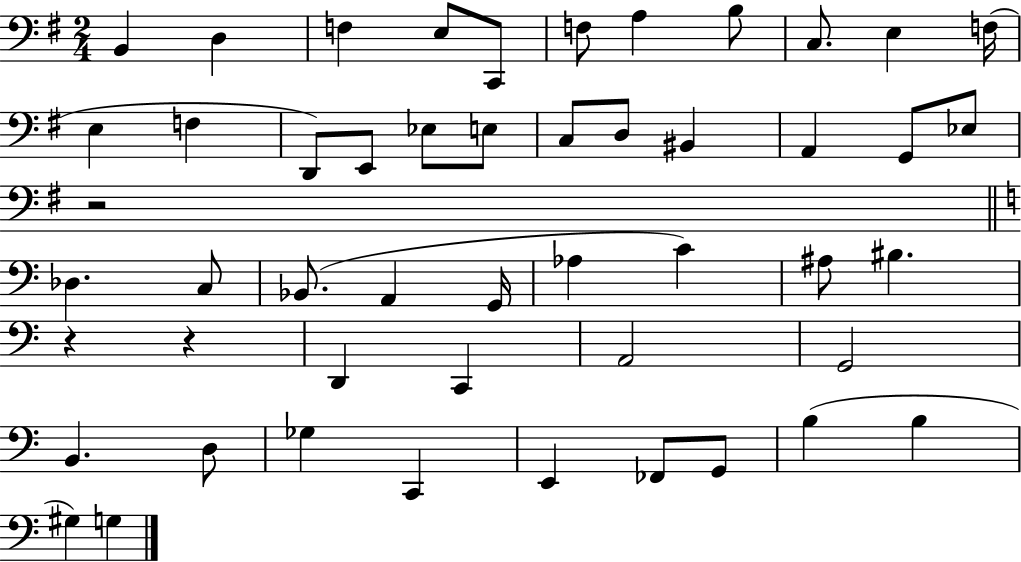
{
  \clef bass
  \numericTimeSignature
  \time 2/4
  \key g \major
  b,4 d4 | f4 e8 c,8 | f8 a4 b8 | c8. e4 f16( | \break e4 f4 | d,8) e,8 ees8 e8 | c8 d8 bis,4 | a,4 g,8 ees8 | \break r2 | \bar "||" \break \key a \minor des4. c8 | bes,8.( a,4 g,16 | aes4 c'4) | ais8 bis4. | \break r4 r4 | d,4 c,4 | a,2 | g,2 | \break b,4. d8 | ges4 c,4 | e,4 fes,8 g,8 | b4( b4 | \break gis4) g4 | \bar "|."
}